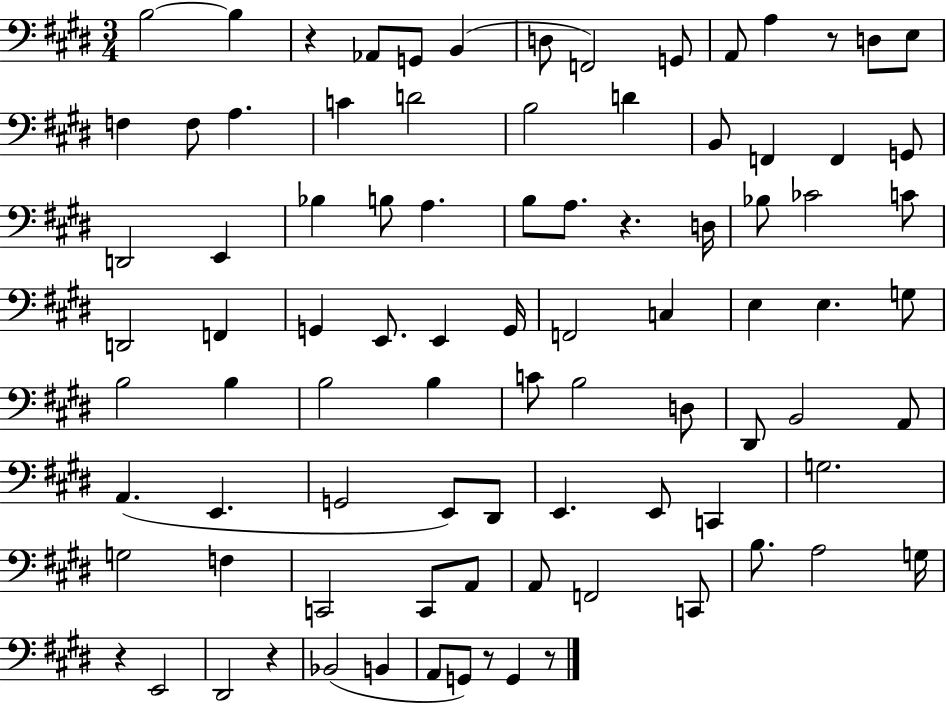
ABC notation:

X:1
T:
M:3/4
L:1/8
K:E clef=bass
B,4- B,2 | z2 _A,, =G,, (B,,2 | =D, =F,,4) =G,, | A,, A,2 z =D, E, |
=F,2 =F, A,3 | =C2 =D4 | B,4 =D2 | B,, =F,,2 =F,,2 =G,, |
=D,,4 E,,2 | _B,2 =B, A,3 | B, A,3/2 z3 =D,/2 | _B, _C4 =C |
=D,,4 =F,,2 | =G,,2 E,,3/2 E,,2 =G,,/2 | =F,,4 =C,2 | E,2 E,3 =G, |
B,4 B,2 | B,4 B,2 | =C B,4 =D, | D,, B,,4 A,, |
(A,,3 E,,3 | =G,,4 E,,) D,, | E,,3 E,, =C,,2 | =G,6 |
=G,4 =F,2 | =C,,4 =C,, A,, | A,, =F,,4 =C,, | B,3/2 A,4 =G,/2 |
z2 E,,4 | D,,4 z2 | (_B,,4 =B,,2 | A,, =G,,) z =G,,2 z |]